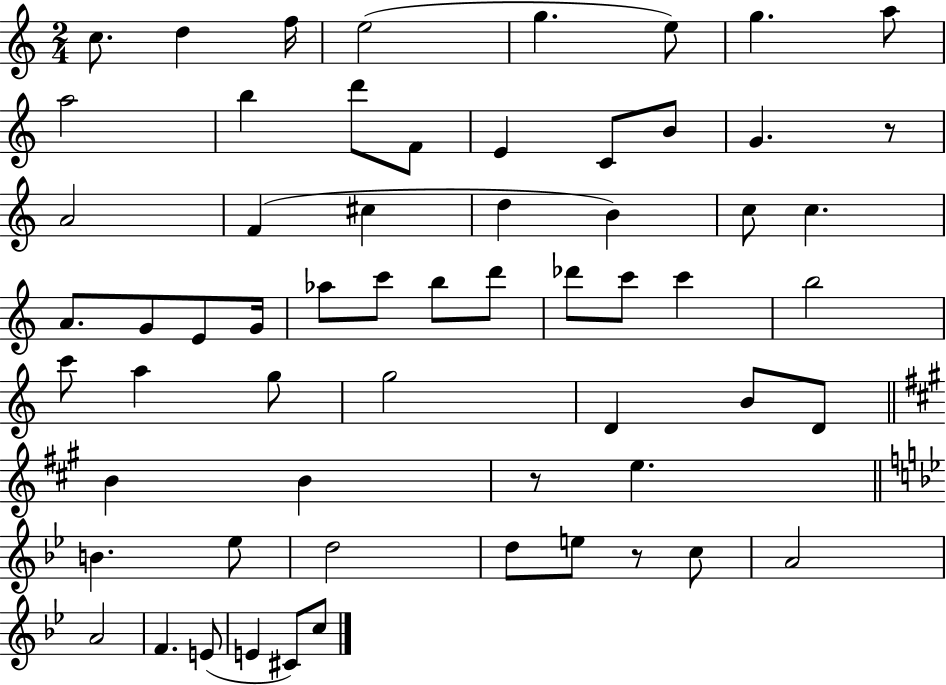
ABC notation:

X:1
T:
M:2/4
L:1/8
K:C
c3/2 d2 f/2 | (e4 | g3 e) | g3 a |
a4 | b2 d' F | E2 C B | G3 z |
A4 | (F2 ^c2 | d2 B2) | c c3 |
A3/2 G E G/2 | _a c' b d' | _d' c' c'2 | b4 |
c' a2 g | g4 | D2 B D ||
K:A
B2 B2 | z e3 ||
K:Bb
=B3 e | d4 | d =e z c | A4 |
A4 | F3 (=E | =E2 ^C) =c |]